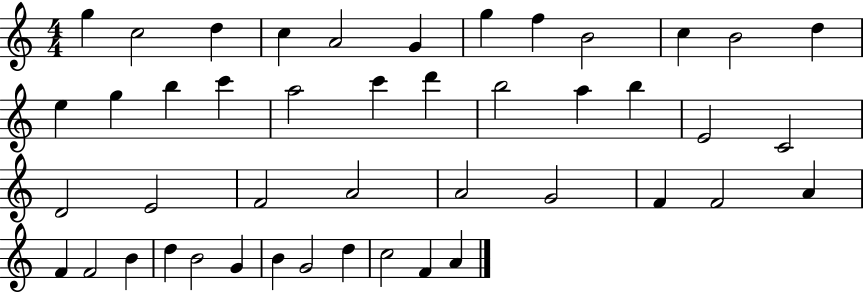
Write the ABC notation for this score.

X:1
T:
M:4/4
L:1/8
K:C
g2 c4 d2 | c2 A4 G2 | g2 f2 B4 | c2 B4 d2 |
e2 g2 b2 c'2 | a4 c'2 d'2 | b4 a2 b2 | E4 C4 |
D4 E4 | F4 A4 | A4 G4 | F2 F4 A2 |
F2 F4 B2 | d2 B4 G2 | B2 G4 d2 | c4 F2 A2 |]